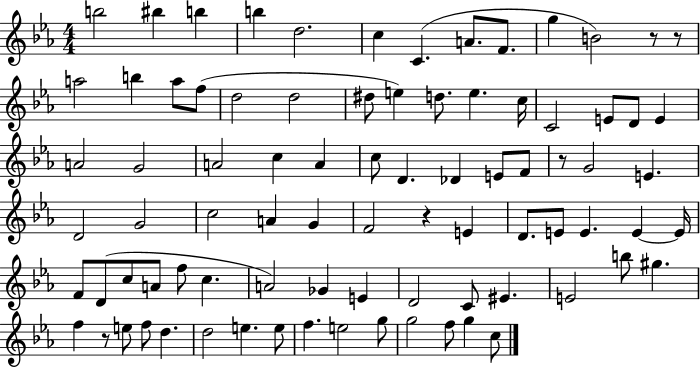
B5/h B#5/q B5/q B5/q D5/h. C5/q C4/q. A4/e. F4/e. G5/q B4/h R/e R/e A5/h B5/q A5/e F5/e D5/h D5/h D#5/e E5/q D5/e. E5/q. C5/s C4/h E4/e D4/e E4/q A4/h G4/h A4/h C5/q A4/q C5/e D4/q. Db4/q E4/e F4/e R/e G4/h E4/q. D4/h G4/h C5/h A4/q G4/q F4/h R/q E4/q D4/e. E4/e E4/q. E4/q E4/s F4/e D4/e C5/e A4/e F5/e C5/q. A4/h Gb4/q E4/q D4/h C4/e E#4/q. E4/h B5/e G#5/q. F5/q R/e E5/e F5/e D5/q. D5/h E5/q. E5/e F5/q. E5/h G5/e G5/h F5/e G5/q C5/e